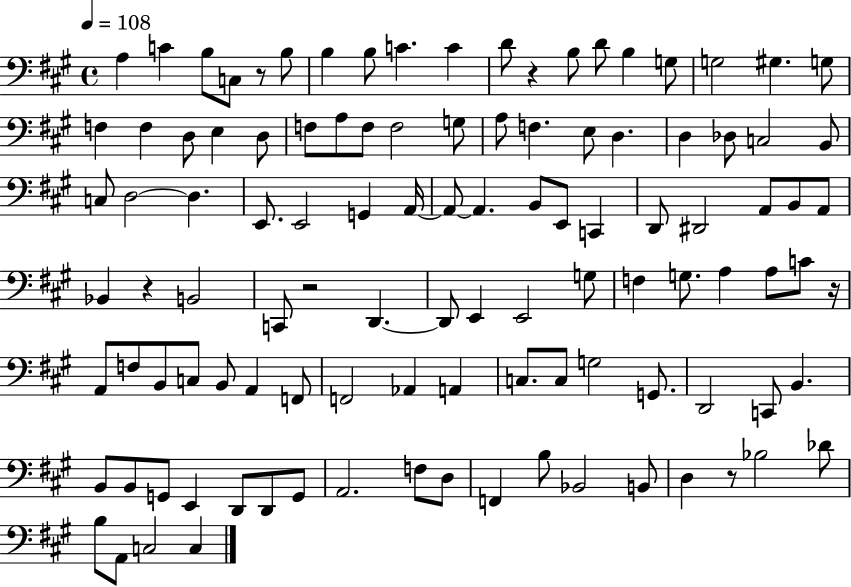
A3/q C4/q B3/e C3/e R/e B3/e B3/q B3/e C4/q. C4/q D4/e R/q B3/e D4/e B3/q G3/e G3/h G#3/q. G3/e F3/q F3/q D3/e E3/q D3/e F3/e A3/e F3/e F3/h G3/e A3/e F3/q. E3/e D3/q. D3/q Db3/e C3/h B2/e C3/e D3/h D3/q. E2/e. E2/h G2/q A2/s A2/e A2/q. B2/e E2/e C2/q D2/e D#2/h A2/e B2/e A2/e Bb2/q R/q B2/h C2/e R/h D2/q. D2/e E2/q E2/h G3/e F3/q G3/e. A3/q A3/e C4/e R/s A2/e F3/e B2/e C3/e B2/e A2/q F2/e F2/h Ab2/q A2/q C3/e. C3/e G3/h G2/e. D2/h C2/e B2/q. B2/e B2/e G2/e E2/q D2/e D2/e G2/e A2/h. F3/e D3/e F2/q B3/e Bb2/h B2/e D3/q R/e Bb3/h Db4/e B3/e A2/e C3/h C3/q